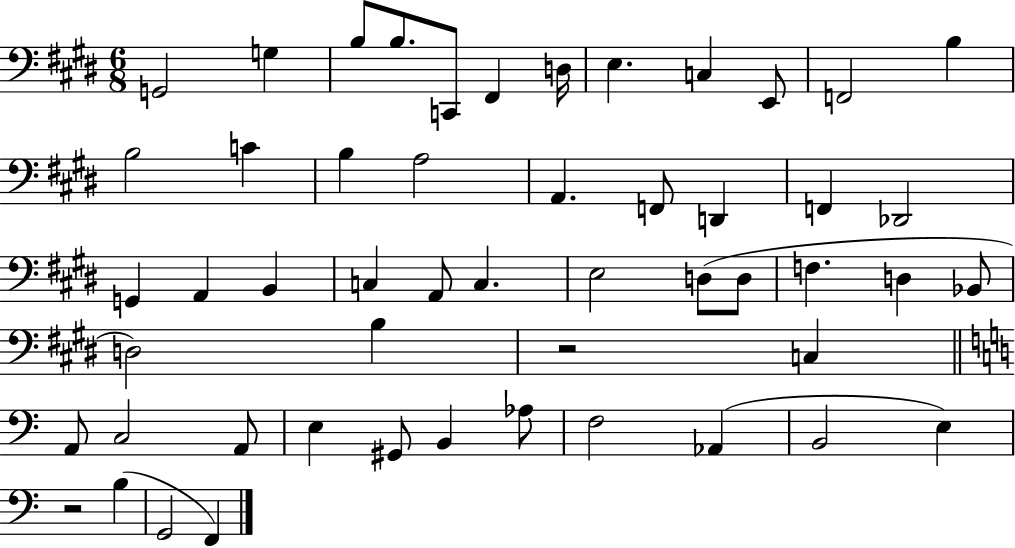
X:1
T:
M:6/8
L:1/8
K:E clef=bass
=G,,4 =G,2 | B, B,3/2 =C,, F,,2 =D,/2 | E,3 =C,2 E,, | =F,,4 B,2 |
B,4 =C2 | B,2 A,4 | A,,3 =F,, =D,,2 | =F,,2 _D,,4 |
=G,,2 A,,2 B,,2 | =C,2 A,, =C,3 | E,4 (=D, =D, | =F,3 =D,2 _B,, |
=D,4) B,2 | z4 =C,2 ||
K:Am clef=bass
A,, C,4 A,, | E,2 ^G,, B,,2 _A, | F,4 (_A,,2 | B,,4 E,2) |
z4 (B,2 | G,,4 F,,2) |]